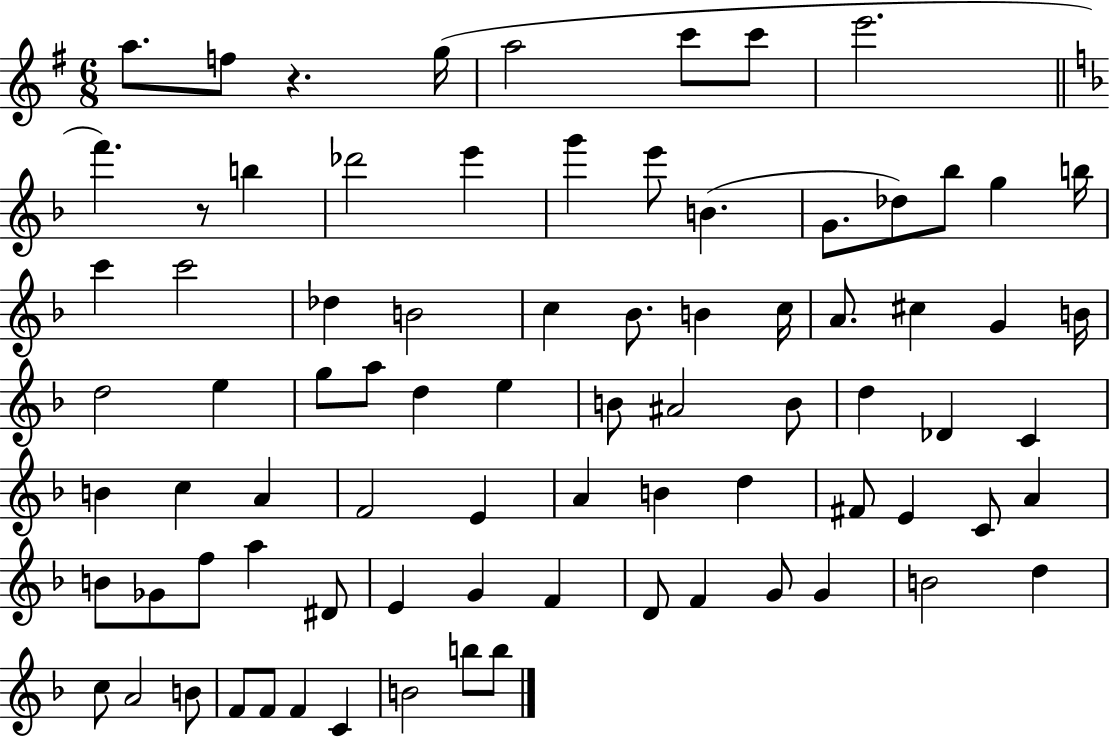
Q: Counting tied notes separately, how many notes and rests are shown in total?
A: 81